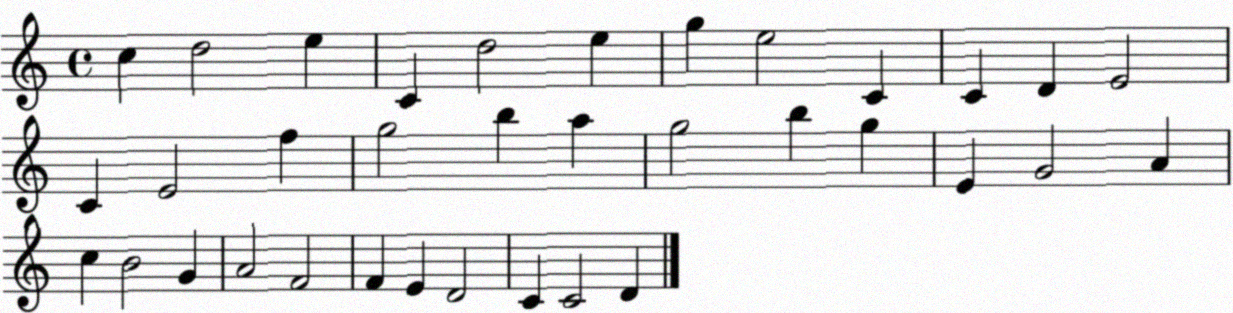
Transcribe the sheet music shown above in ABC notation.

X:1
T:
M:C
L:1/8
K:C
c2 d4 e2 | C2 d4 e2 | g2 e4 C2 | C2 D2 E4 |
C2 E4 f2 | g4 b2 a2 | g4 b2 g2 | E2 G4 A2 |
c2 B4 G2 | A4 F4 | F2 E2 D4 | C2 C4 D2 |]